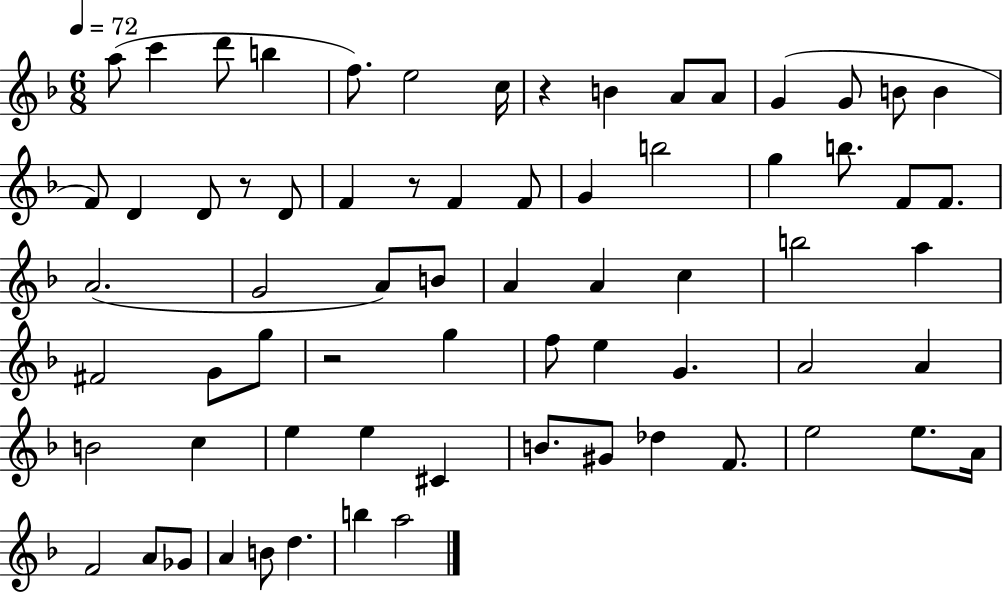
{
  \clef treble
  \numericTimeSignature
  \time 6/8
  \key f \major
  \tempo 4 = 72
  a''8( c'''4 d'''8 b''4 | f''8.) e''2 c''16 | r4 b'4 a'8 a'8 | g'4( g'8 b'8 b'4 | \break f'8) d'4 d'8 r8 d'8 | f'4 r8 f'4 f'8 | g'4 b''2 | g''4 b''8. f'8 f'8. | \break a'2.( | g'2 a'8) b'8 | a'4 a'4 c''4 | b''2 a''4 | \break fis'2 g'8 g''8 | r2 g''4 | f''8 e''4 g'4. | a'2 a'4 | \break b'2 c''4 | e''4 e''4 cis'4 | b'8. gis'8 des''4 f'8. | e''2 e''8. a'16 | \break f'2 a'8 ges'8 | a'4 b'8 d''4. | b''4 a''2 | \bar "|."
}